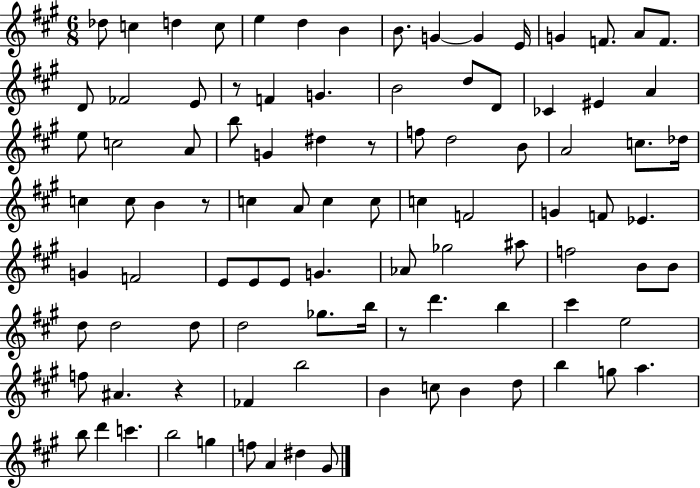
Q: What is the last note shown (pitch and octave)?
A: G#4